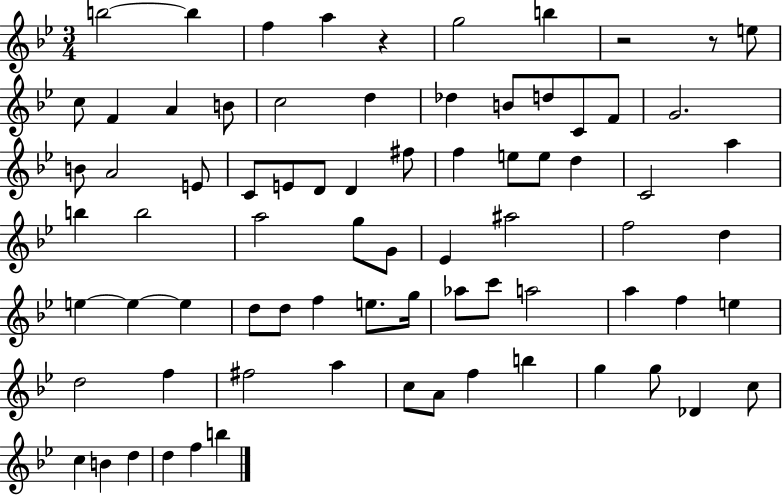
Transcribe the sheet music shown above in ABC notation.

X:1
T:
M:3/4
L:1/8
K:Bb
=b4- =b2 | f2 a2 z2 | g4 =b2 | z4 z =e |
c F2 A2 =B | c4 d2 | _d2 =B =d C F | G6 |
=B A4 =E | C =E D D2 ^f | f2 =e =e d2 | C4 a2 |
=b2 =b4 | a4 g G | E2 ^a4 | f4 d2 |
=e2- =e2- =e2 | d d f2 =e3/2 g/2 | _a c' =a4 | a2 f2 =e2 |
d4 f2 | ^f4 a2 | c A f2 =b2 | g2 g _D2 c |
c2 =B2 d2 | d2 f2 =b2 |]